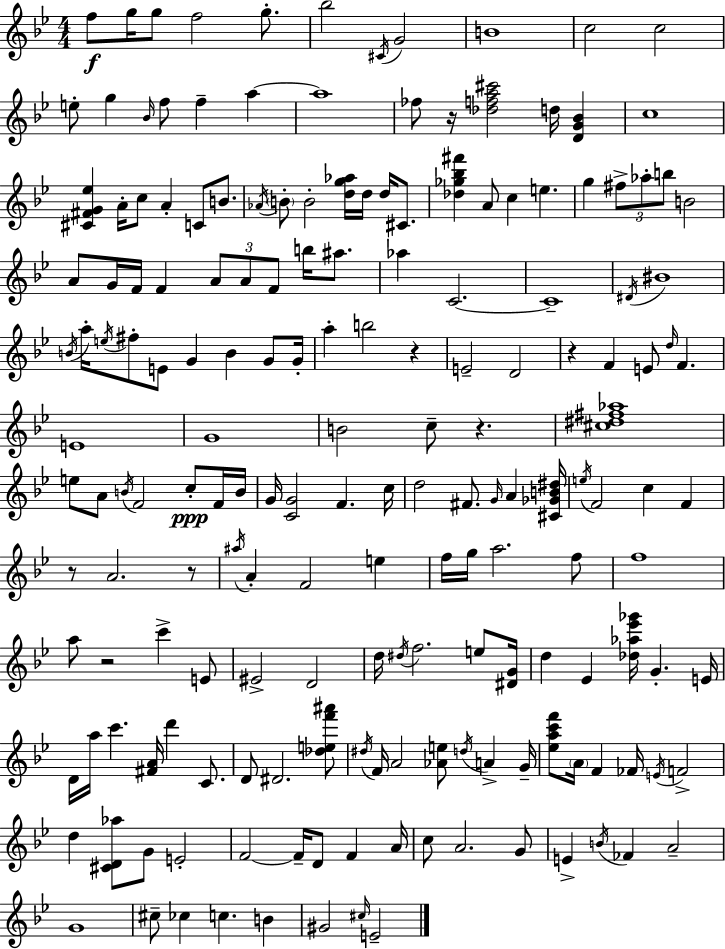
F5/e G5/s G5/e F5/h G5/e. Bb5/h {C#4/s} G4/h B4/w C5/h C5/h E5/e G5/q {Bb4/s} F5/e F5/q A5/q A5/w Fb5/e R/s [Db5,F5,A5,C#6]/h D5/s [D4,G4,Bb4]/q C5/w [C#4,F#4,G4,Eb5]/q A4/s C5/e A4/q C4/e B4/e. {Ab4/s} B4/e B4/h [D5,G5,Ab5]/s D5/s D5/s C#4/e. [Db5,Gb5,Bb5,F#6]/q A4/e C5/q E5/q. G5/q 3(F#5/e Ab5/e B5/e) B4/h A4/e G4/s F4/s F4/q 3(A4/e A4/e F4/e) B5/s A#5/e. Ab5/q C4/h. C4/w {D#4/s} B#4/w {B4/s} A5/s {E5/s} F#5/e E4/e G4/q B4/q G4/e G4/s A5/q B5/h R/q E4/h D4/h R/q F4/q E4/e {D5/s} F4/q. E4/w G4/w B4/h C5/e R/q. [C#5,D#5,F#5,Ab5]/w E5/e A4/e {B4/s} F4/h C5/e F4/s B4/s G4/s [C4,G4]/h F4/q. C5/s D5/h F#4/e. {G4/s} A4/q [C#4,Gb4,B4,D#5]/s {E5/s} F4/h C5/q F4/q R/e A4/h. R/e {A#5/s} A4/q F4/h E5/q F5/s G5/s A5/h. F5/e F5/w A5/e R/h C6/q E4/e E#4/h D4/h D5/s {D#5/s} F5/h. E5/e [D#4,G4]/s D5/q Eb4/q [Db5,Ab5,Eb6,Gb6]/s G4/q. E4/s D4/s A5/s C6/q. [F#4,A4]/s D6/q C4/e. D4/e D#4/h. [Db5,E5,F6,A#6]/e {D#5/s} F4/s A4/h [Ab4,E5]/e {D5/s} A4/q G4/s [Eb5,A5,C6,F6]/e A4/s F4/q Fb4/s {E4/s} F4/h D5/q [C#4,D4,Ab5]/e G4/e E4/h F4/h F4/s D4/e F4/q A4/s C5/e A4/h. G4/e E4/q {B4/s} Fb4/q A4/h G4/w C#5/e Cb5/q C5/q. B4/q G#4/h {C#5/s} E4/h